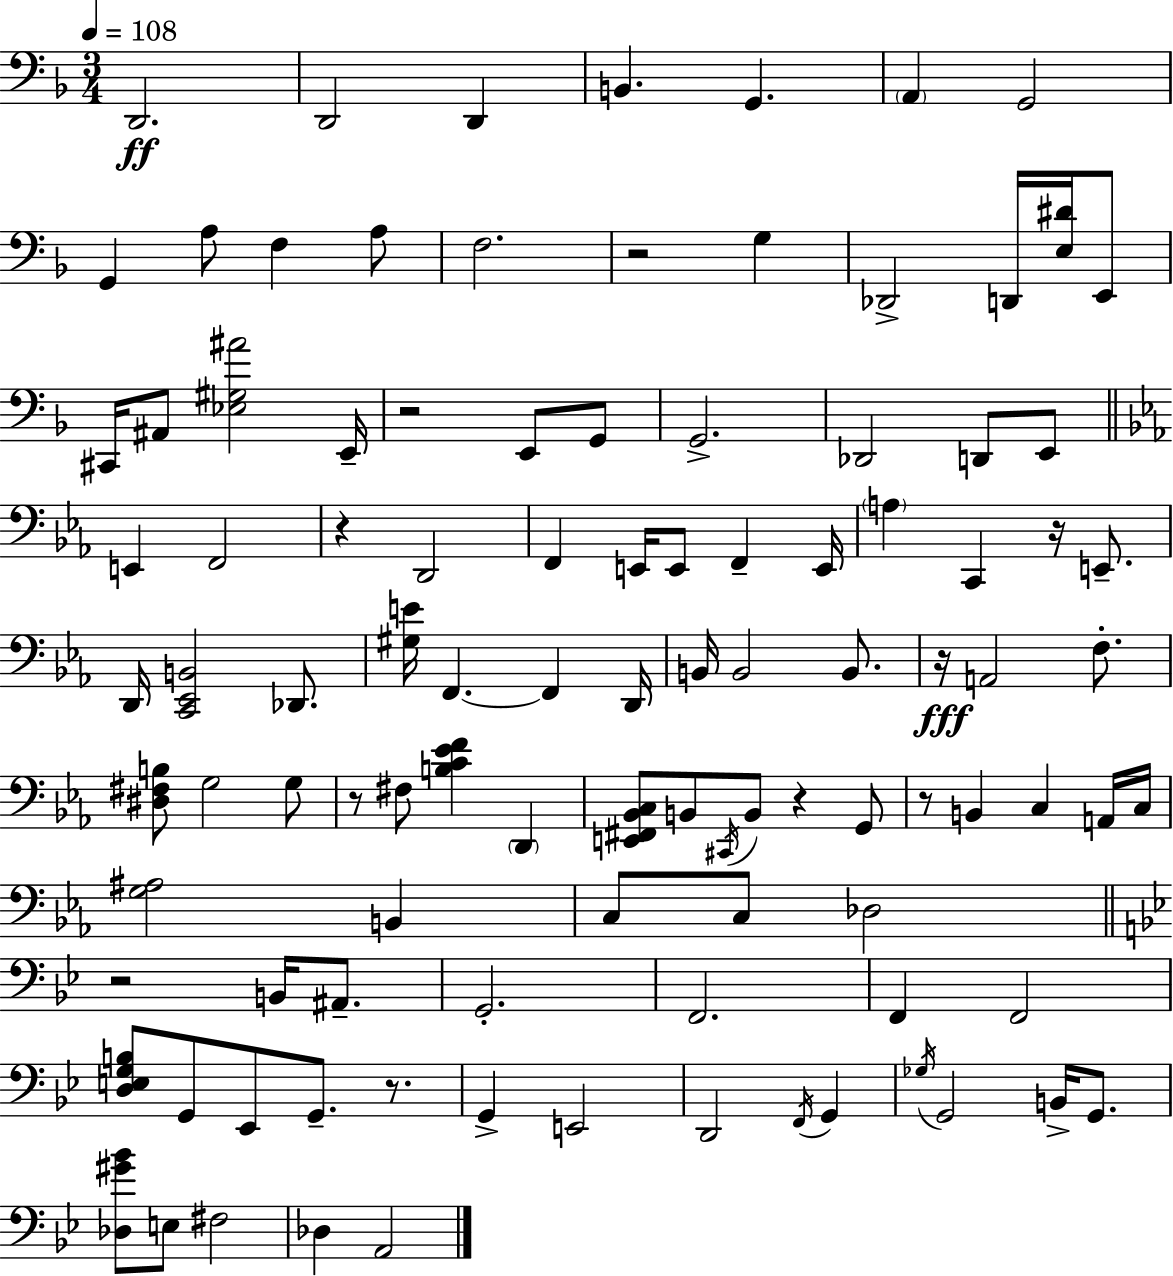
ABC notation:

X:1
T:
M:3/4
L:1/8
Q:1/4=108
K:Dm clef=bass
!ff!D,,6 | D,,4 D,,2 | =B,,3 G,,3 | A,,2 G,,4 |
G,,2 A, F,2 A, | F,6 | z4 G,2 | !accent!_D,,4 =D,,/2 [E,^D]/2 E,, |
^C,,/2 ^A,, [_E,^G,^A]4 !tenuto!=E,,/2 | z4 E,, G,, | !accent!G,,6 | _D,,4 =D,, E,, ||
K:Cm clef=bass
=E,,2 F,,4 | z2 D,,4 | F,,2 =E,,/2 =E,, !tenuto!F,,2 =E,,/2 | =A,2 C,,2 z/2 !tenuto!=E,,3/2 |
D,,/2 [C,,E,,=B,,]4 _D,,3/2 | [^G,=E]/2 F,,3- F,,2 D,,/2 | =B,,/2 =B,,4 =B,,3/2 | !fff!z/2 =A,,4 .F,3/2 |
[^D,^F,=B,] G,4 G, | z ^F, [=B,CE=F]2 D,,2 | [=E,,^F,,B,,C,] =B,, {/^C,,/2} =B,, z2 G,, | z =B,,2 C,2 =A,,/2 C,/2 |
[G,^A,]4 =B,,2 | C, C, _D,4 ||
K:Gm clef=bass
z4 =B,,/2 !tenuto!^A,,3/2 | .G,,6 | F,,6 | F,,2 F,,4 |
[D,=E,G,=B,] G,, _E,, !tenuto!G,,3/2 z3/2 | !accent!G,,2 =E,,4 | D,,4 {/F,,/2} G,,2 | {/_G,/2} =G,,4 !accent!=B,,/2 =G,,3/2 |
[_D,^GB] =E, ^F,4 | _D,2 A,,4 |]